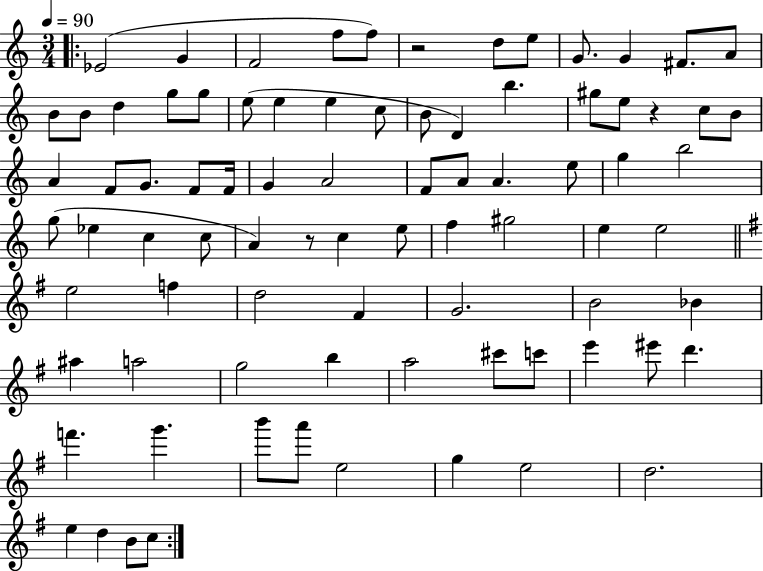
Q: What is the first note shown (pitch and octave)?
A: Eb4